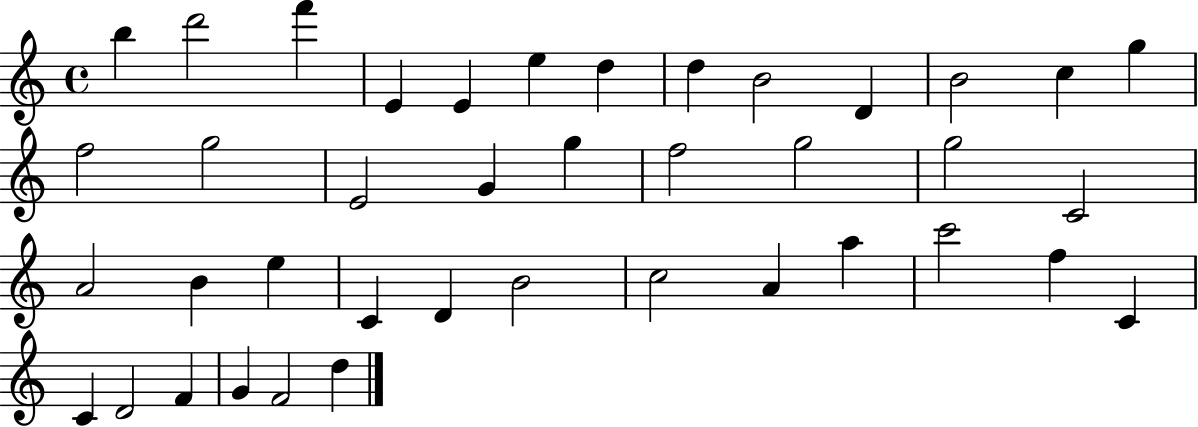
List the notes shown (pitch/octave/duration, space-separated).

B5/q D6/h F6/q E4/q E4/q E5/q D5/q D5/q B4/h D4/q B4/h C5/q G5/q F5/h G5/h E4/h G4/q G5/q F5/h G5/h G5/h C4/h A4/h B4/q E5/q C4/q D4/q B4/h C5/h A4/q A5/q C6/h F5/q C4/q C4/q D4/h F4/q G4/q F4/h D5/q